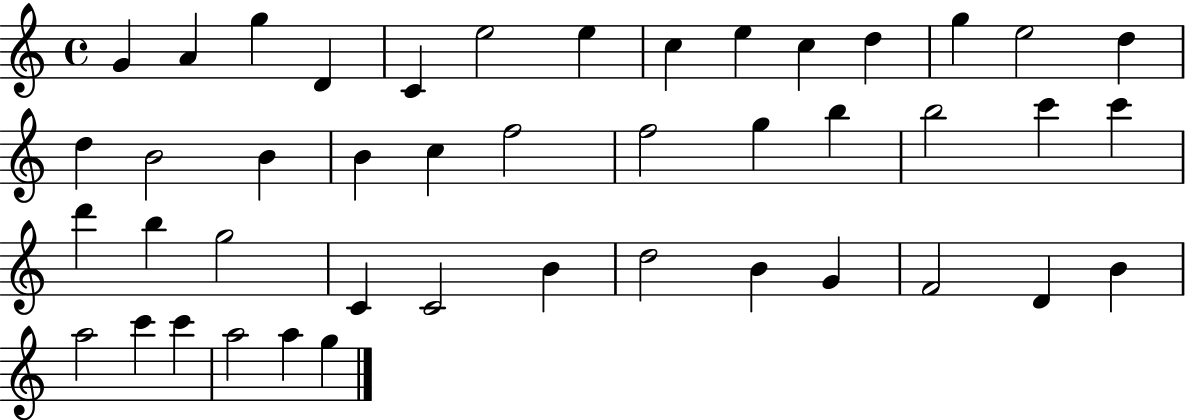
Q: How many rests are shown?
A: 0